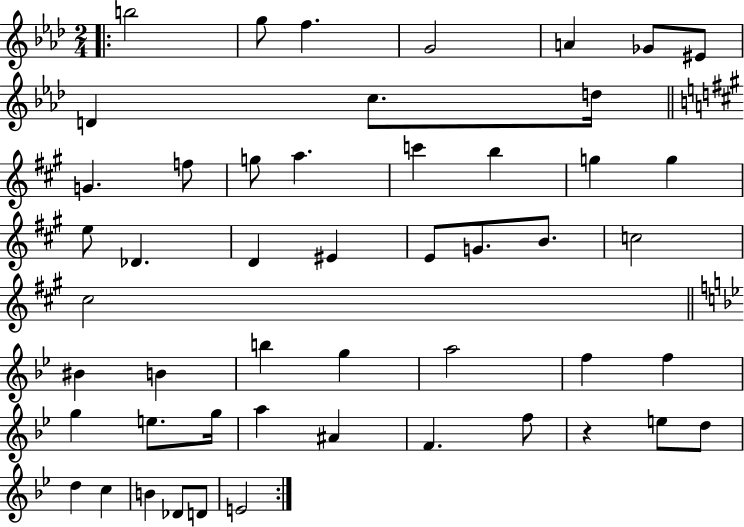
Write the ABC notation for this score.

X:1
T:
M:2/4
L:1/8
K:Ab
|: =b4 | g f3 | G4 | =A2 _G ^E |
=D2 c3/2 =d/2 ||
K:A
=G3 =f | =g a3 | =c'2 b2 | =g2 =g2 |
e _D3 | D2 ^E2 | E =G3/2 B3/2 | =c4 |
c4 ||
K:Gm
^B2 =B2 | =b2 g2 | a4 | f2 f2 |
g2 =e3/2 g/2 | a2 ^A2 | F3 f | z2 =e d |
d2 c2 | =B2 _D =D | =E4 :|